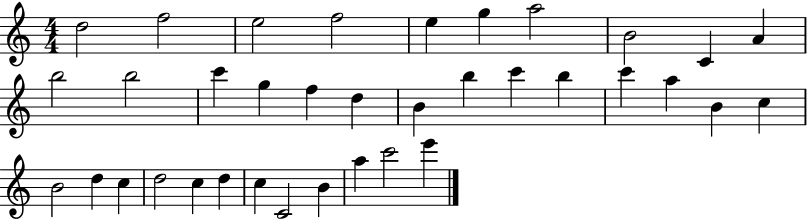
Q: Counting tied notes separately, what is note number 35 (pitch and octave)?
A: C6